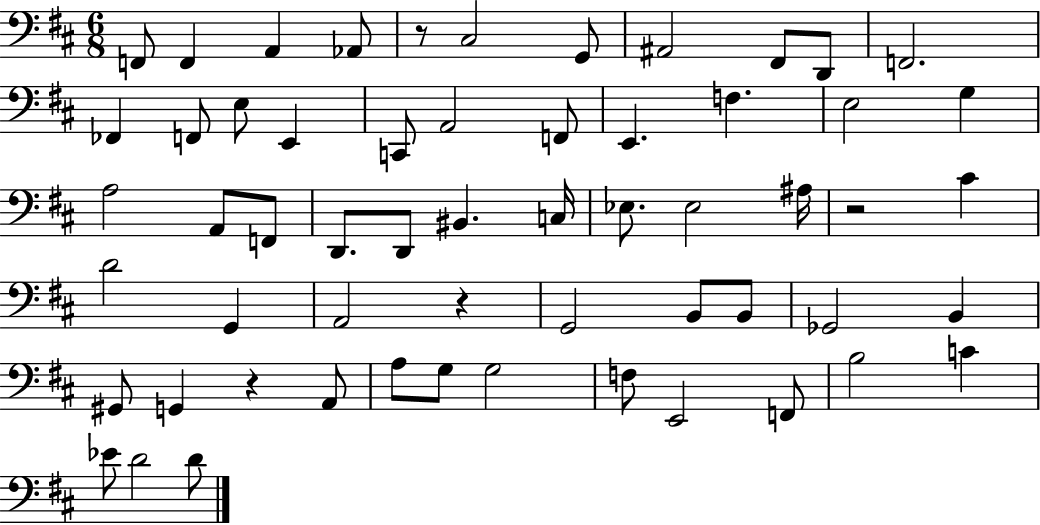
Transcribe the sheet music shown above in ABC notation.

X:1
T:
M:6/8
L:1/8
K:D clef=bass
=F,, =F,,2 A,,2 _A,, | z C,4 G,, | ^A,,4 F,, D,, | =F,,6 |
_F,,2 =F,, E, E,,2 | =C,, A,,4 =F,, | E,,3 =F,3 | E,4 G,2 |
A,4 A,, =F,, | D,,3/2 D,, ^B,,3 =C,/2 | _E,3/2 _E,4 ^A,/2 | z4 C2 |
D4 G,,2 | A,,4 z2 | G,,4 B,, B,, | _G,,4 B,,2 |
^G,, =G,,2 z2 A,, | A, G, G,4 | =F, E,,4 =F,, | B,4 =C2 |
_E D4 D |]